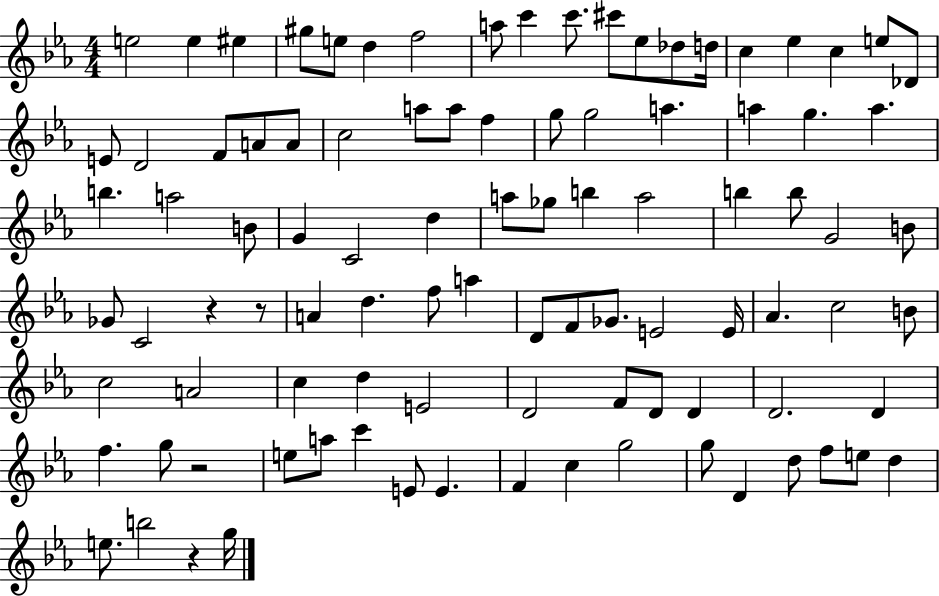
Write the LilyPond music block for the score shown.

{
  \clef treble
  \numericTimeSignature
  \time 4/4
  \key ees \major
  e''2 e''4 eis''4 | gis''8 e''8 d''4 f''2 | a''8 c'''4 c'''8. cis'''8 ees''8 des''8 d''16 | c''4 ees''4 c''4 e''8 des'8 | \break e'8 d'2 f'8 a'8 a'8 | c''2 a''8 a''8 f''4 | g''8 g''2 a''4. | a''4 g''4. a''4. | \break b''4. a''2 b'8 | g'4 c'2 d''4 | a''8 ges''8 b''4 a''2 | b''4 b''8 g'2 b'8 | \break ges'8 c'2 r4 r8 | a'4 d''4. f''8 a''4 | d'8 f'8 ges'8. e'2 e'16 | aes'4. c''2 b'8 | \break c''2 a'2 | c''4 d''4 e'2 | d'2 f'8 d'8 d'4 | d'2. d'4 | \break f''4. g''8 r2 | e''8 a''8 c'''4 e'8 e'4. | f'4 c''4 g''2 | g''8 d'4 d''8 f''8 e''8 d''4 | \break e''8. b''2 r4 g''16 | \bar "|."
}